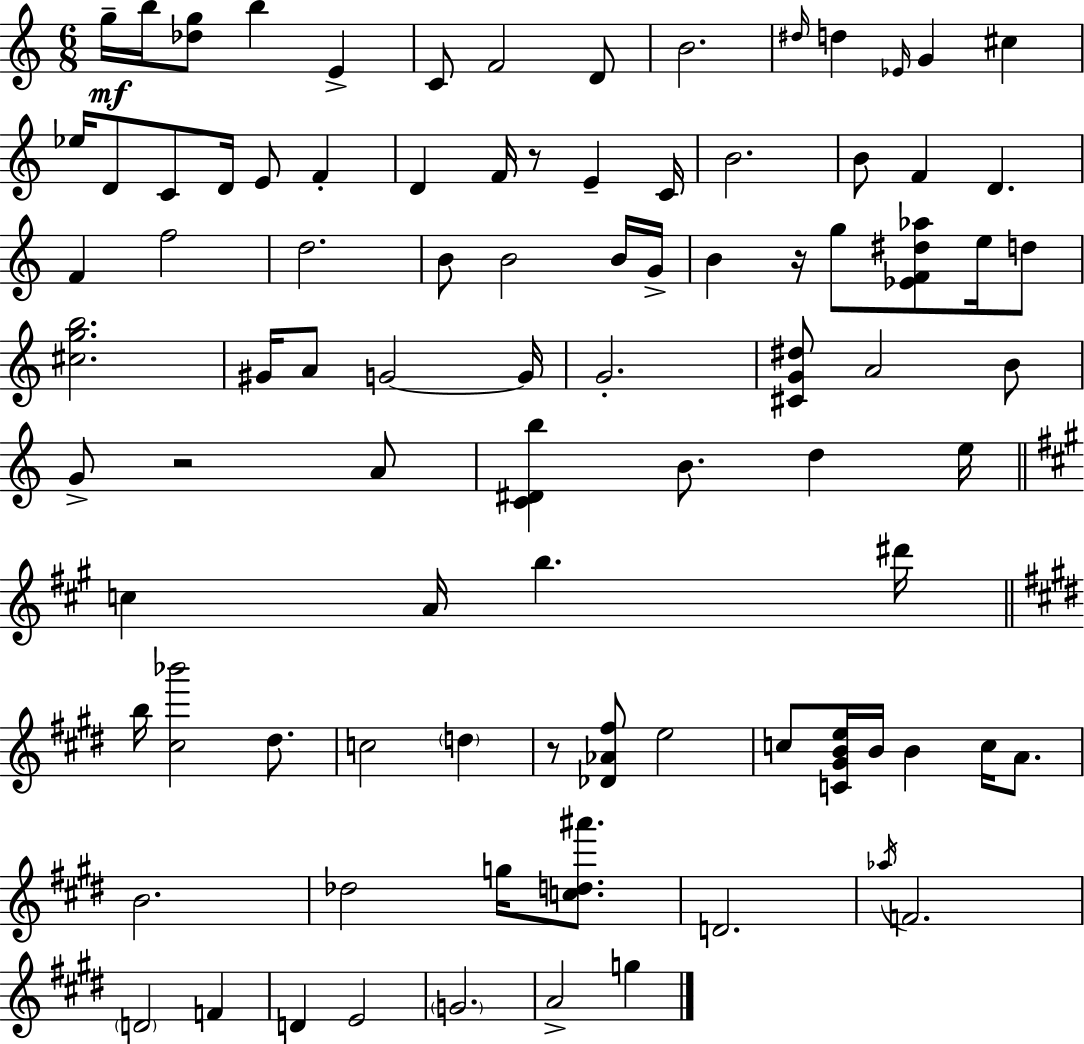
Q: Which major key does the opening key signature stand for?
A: C major